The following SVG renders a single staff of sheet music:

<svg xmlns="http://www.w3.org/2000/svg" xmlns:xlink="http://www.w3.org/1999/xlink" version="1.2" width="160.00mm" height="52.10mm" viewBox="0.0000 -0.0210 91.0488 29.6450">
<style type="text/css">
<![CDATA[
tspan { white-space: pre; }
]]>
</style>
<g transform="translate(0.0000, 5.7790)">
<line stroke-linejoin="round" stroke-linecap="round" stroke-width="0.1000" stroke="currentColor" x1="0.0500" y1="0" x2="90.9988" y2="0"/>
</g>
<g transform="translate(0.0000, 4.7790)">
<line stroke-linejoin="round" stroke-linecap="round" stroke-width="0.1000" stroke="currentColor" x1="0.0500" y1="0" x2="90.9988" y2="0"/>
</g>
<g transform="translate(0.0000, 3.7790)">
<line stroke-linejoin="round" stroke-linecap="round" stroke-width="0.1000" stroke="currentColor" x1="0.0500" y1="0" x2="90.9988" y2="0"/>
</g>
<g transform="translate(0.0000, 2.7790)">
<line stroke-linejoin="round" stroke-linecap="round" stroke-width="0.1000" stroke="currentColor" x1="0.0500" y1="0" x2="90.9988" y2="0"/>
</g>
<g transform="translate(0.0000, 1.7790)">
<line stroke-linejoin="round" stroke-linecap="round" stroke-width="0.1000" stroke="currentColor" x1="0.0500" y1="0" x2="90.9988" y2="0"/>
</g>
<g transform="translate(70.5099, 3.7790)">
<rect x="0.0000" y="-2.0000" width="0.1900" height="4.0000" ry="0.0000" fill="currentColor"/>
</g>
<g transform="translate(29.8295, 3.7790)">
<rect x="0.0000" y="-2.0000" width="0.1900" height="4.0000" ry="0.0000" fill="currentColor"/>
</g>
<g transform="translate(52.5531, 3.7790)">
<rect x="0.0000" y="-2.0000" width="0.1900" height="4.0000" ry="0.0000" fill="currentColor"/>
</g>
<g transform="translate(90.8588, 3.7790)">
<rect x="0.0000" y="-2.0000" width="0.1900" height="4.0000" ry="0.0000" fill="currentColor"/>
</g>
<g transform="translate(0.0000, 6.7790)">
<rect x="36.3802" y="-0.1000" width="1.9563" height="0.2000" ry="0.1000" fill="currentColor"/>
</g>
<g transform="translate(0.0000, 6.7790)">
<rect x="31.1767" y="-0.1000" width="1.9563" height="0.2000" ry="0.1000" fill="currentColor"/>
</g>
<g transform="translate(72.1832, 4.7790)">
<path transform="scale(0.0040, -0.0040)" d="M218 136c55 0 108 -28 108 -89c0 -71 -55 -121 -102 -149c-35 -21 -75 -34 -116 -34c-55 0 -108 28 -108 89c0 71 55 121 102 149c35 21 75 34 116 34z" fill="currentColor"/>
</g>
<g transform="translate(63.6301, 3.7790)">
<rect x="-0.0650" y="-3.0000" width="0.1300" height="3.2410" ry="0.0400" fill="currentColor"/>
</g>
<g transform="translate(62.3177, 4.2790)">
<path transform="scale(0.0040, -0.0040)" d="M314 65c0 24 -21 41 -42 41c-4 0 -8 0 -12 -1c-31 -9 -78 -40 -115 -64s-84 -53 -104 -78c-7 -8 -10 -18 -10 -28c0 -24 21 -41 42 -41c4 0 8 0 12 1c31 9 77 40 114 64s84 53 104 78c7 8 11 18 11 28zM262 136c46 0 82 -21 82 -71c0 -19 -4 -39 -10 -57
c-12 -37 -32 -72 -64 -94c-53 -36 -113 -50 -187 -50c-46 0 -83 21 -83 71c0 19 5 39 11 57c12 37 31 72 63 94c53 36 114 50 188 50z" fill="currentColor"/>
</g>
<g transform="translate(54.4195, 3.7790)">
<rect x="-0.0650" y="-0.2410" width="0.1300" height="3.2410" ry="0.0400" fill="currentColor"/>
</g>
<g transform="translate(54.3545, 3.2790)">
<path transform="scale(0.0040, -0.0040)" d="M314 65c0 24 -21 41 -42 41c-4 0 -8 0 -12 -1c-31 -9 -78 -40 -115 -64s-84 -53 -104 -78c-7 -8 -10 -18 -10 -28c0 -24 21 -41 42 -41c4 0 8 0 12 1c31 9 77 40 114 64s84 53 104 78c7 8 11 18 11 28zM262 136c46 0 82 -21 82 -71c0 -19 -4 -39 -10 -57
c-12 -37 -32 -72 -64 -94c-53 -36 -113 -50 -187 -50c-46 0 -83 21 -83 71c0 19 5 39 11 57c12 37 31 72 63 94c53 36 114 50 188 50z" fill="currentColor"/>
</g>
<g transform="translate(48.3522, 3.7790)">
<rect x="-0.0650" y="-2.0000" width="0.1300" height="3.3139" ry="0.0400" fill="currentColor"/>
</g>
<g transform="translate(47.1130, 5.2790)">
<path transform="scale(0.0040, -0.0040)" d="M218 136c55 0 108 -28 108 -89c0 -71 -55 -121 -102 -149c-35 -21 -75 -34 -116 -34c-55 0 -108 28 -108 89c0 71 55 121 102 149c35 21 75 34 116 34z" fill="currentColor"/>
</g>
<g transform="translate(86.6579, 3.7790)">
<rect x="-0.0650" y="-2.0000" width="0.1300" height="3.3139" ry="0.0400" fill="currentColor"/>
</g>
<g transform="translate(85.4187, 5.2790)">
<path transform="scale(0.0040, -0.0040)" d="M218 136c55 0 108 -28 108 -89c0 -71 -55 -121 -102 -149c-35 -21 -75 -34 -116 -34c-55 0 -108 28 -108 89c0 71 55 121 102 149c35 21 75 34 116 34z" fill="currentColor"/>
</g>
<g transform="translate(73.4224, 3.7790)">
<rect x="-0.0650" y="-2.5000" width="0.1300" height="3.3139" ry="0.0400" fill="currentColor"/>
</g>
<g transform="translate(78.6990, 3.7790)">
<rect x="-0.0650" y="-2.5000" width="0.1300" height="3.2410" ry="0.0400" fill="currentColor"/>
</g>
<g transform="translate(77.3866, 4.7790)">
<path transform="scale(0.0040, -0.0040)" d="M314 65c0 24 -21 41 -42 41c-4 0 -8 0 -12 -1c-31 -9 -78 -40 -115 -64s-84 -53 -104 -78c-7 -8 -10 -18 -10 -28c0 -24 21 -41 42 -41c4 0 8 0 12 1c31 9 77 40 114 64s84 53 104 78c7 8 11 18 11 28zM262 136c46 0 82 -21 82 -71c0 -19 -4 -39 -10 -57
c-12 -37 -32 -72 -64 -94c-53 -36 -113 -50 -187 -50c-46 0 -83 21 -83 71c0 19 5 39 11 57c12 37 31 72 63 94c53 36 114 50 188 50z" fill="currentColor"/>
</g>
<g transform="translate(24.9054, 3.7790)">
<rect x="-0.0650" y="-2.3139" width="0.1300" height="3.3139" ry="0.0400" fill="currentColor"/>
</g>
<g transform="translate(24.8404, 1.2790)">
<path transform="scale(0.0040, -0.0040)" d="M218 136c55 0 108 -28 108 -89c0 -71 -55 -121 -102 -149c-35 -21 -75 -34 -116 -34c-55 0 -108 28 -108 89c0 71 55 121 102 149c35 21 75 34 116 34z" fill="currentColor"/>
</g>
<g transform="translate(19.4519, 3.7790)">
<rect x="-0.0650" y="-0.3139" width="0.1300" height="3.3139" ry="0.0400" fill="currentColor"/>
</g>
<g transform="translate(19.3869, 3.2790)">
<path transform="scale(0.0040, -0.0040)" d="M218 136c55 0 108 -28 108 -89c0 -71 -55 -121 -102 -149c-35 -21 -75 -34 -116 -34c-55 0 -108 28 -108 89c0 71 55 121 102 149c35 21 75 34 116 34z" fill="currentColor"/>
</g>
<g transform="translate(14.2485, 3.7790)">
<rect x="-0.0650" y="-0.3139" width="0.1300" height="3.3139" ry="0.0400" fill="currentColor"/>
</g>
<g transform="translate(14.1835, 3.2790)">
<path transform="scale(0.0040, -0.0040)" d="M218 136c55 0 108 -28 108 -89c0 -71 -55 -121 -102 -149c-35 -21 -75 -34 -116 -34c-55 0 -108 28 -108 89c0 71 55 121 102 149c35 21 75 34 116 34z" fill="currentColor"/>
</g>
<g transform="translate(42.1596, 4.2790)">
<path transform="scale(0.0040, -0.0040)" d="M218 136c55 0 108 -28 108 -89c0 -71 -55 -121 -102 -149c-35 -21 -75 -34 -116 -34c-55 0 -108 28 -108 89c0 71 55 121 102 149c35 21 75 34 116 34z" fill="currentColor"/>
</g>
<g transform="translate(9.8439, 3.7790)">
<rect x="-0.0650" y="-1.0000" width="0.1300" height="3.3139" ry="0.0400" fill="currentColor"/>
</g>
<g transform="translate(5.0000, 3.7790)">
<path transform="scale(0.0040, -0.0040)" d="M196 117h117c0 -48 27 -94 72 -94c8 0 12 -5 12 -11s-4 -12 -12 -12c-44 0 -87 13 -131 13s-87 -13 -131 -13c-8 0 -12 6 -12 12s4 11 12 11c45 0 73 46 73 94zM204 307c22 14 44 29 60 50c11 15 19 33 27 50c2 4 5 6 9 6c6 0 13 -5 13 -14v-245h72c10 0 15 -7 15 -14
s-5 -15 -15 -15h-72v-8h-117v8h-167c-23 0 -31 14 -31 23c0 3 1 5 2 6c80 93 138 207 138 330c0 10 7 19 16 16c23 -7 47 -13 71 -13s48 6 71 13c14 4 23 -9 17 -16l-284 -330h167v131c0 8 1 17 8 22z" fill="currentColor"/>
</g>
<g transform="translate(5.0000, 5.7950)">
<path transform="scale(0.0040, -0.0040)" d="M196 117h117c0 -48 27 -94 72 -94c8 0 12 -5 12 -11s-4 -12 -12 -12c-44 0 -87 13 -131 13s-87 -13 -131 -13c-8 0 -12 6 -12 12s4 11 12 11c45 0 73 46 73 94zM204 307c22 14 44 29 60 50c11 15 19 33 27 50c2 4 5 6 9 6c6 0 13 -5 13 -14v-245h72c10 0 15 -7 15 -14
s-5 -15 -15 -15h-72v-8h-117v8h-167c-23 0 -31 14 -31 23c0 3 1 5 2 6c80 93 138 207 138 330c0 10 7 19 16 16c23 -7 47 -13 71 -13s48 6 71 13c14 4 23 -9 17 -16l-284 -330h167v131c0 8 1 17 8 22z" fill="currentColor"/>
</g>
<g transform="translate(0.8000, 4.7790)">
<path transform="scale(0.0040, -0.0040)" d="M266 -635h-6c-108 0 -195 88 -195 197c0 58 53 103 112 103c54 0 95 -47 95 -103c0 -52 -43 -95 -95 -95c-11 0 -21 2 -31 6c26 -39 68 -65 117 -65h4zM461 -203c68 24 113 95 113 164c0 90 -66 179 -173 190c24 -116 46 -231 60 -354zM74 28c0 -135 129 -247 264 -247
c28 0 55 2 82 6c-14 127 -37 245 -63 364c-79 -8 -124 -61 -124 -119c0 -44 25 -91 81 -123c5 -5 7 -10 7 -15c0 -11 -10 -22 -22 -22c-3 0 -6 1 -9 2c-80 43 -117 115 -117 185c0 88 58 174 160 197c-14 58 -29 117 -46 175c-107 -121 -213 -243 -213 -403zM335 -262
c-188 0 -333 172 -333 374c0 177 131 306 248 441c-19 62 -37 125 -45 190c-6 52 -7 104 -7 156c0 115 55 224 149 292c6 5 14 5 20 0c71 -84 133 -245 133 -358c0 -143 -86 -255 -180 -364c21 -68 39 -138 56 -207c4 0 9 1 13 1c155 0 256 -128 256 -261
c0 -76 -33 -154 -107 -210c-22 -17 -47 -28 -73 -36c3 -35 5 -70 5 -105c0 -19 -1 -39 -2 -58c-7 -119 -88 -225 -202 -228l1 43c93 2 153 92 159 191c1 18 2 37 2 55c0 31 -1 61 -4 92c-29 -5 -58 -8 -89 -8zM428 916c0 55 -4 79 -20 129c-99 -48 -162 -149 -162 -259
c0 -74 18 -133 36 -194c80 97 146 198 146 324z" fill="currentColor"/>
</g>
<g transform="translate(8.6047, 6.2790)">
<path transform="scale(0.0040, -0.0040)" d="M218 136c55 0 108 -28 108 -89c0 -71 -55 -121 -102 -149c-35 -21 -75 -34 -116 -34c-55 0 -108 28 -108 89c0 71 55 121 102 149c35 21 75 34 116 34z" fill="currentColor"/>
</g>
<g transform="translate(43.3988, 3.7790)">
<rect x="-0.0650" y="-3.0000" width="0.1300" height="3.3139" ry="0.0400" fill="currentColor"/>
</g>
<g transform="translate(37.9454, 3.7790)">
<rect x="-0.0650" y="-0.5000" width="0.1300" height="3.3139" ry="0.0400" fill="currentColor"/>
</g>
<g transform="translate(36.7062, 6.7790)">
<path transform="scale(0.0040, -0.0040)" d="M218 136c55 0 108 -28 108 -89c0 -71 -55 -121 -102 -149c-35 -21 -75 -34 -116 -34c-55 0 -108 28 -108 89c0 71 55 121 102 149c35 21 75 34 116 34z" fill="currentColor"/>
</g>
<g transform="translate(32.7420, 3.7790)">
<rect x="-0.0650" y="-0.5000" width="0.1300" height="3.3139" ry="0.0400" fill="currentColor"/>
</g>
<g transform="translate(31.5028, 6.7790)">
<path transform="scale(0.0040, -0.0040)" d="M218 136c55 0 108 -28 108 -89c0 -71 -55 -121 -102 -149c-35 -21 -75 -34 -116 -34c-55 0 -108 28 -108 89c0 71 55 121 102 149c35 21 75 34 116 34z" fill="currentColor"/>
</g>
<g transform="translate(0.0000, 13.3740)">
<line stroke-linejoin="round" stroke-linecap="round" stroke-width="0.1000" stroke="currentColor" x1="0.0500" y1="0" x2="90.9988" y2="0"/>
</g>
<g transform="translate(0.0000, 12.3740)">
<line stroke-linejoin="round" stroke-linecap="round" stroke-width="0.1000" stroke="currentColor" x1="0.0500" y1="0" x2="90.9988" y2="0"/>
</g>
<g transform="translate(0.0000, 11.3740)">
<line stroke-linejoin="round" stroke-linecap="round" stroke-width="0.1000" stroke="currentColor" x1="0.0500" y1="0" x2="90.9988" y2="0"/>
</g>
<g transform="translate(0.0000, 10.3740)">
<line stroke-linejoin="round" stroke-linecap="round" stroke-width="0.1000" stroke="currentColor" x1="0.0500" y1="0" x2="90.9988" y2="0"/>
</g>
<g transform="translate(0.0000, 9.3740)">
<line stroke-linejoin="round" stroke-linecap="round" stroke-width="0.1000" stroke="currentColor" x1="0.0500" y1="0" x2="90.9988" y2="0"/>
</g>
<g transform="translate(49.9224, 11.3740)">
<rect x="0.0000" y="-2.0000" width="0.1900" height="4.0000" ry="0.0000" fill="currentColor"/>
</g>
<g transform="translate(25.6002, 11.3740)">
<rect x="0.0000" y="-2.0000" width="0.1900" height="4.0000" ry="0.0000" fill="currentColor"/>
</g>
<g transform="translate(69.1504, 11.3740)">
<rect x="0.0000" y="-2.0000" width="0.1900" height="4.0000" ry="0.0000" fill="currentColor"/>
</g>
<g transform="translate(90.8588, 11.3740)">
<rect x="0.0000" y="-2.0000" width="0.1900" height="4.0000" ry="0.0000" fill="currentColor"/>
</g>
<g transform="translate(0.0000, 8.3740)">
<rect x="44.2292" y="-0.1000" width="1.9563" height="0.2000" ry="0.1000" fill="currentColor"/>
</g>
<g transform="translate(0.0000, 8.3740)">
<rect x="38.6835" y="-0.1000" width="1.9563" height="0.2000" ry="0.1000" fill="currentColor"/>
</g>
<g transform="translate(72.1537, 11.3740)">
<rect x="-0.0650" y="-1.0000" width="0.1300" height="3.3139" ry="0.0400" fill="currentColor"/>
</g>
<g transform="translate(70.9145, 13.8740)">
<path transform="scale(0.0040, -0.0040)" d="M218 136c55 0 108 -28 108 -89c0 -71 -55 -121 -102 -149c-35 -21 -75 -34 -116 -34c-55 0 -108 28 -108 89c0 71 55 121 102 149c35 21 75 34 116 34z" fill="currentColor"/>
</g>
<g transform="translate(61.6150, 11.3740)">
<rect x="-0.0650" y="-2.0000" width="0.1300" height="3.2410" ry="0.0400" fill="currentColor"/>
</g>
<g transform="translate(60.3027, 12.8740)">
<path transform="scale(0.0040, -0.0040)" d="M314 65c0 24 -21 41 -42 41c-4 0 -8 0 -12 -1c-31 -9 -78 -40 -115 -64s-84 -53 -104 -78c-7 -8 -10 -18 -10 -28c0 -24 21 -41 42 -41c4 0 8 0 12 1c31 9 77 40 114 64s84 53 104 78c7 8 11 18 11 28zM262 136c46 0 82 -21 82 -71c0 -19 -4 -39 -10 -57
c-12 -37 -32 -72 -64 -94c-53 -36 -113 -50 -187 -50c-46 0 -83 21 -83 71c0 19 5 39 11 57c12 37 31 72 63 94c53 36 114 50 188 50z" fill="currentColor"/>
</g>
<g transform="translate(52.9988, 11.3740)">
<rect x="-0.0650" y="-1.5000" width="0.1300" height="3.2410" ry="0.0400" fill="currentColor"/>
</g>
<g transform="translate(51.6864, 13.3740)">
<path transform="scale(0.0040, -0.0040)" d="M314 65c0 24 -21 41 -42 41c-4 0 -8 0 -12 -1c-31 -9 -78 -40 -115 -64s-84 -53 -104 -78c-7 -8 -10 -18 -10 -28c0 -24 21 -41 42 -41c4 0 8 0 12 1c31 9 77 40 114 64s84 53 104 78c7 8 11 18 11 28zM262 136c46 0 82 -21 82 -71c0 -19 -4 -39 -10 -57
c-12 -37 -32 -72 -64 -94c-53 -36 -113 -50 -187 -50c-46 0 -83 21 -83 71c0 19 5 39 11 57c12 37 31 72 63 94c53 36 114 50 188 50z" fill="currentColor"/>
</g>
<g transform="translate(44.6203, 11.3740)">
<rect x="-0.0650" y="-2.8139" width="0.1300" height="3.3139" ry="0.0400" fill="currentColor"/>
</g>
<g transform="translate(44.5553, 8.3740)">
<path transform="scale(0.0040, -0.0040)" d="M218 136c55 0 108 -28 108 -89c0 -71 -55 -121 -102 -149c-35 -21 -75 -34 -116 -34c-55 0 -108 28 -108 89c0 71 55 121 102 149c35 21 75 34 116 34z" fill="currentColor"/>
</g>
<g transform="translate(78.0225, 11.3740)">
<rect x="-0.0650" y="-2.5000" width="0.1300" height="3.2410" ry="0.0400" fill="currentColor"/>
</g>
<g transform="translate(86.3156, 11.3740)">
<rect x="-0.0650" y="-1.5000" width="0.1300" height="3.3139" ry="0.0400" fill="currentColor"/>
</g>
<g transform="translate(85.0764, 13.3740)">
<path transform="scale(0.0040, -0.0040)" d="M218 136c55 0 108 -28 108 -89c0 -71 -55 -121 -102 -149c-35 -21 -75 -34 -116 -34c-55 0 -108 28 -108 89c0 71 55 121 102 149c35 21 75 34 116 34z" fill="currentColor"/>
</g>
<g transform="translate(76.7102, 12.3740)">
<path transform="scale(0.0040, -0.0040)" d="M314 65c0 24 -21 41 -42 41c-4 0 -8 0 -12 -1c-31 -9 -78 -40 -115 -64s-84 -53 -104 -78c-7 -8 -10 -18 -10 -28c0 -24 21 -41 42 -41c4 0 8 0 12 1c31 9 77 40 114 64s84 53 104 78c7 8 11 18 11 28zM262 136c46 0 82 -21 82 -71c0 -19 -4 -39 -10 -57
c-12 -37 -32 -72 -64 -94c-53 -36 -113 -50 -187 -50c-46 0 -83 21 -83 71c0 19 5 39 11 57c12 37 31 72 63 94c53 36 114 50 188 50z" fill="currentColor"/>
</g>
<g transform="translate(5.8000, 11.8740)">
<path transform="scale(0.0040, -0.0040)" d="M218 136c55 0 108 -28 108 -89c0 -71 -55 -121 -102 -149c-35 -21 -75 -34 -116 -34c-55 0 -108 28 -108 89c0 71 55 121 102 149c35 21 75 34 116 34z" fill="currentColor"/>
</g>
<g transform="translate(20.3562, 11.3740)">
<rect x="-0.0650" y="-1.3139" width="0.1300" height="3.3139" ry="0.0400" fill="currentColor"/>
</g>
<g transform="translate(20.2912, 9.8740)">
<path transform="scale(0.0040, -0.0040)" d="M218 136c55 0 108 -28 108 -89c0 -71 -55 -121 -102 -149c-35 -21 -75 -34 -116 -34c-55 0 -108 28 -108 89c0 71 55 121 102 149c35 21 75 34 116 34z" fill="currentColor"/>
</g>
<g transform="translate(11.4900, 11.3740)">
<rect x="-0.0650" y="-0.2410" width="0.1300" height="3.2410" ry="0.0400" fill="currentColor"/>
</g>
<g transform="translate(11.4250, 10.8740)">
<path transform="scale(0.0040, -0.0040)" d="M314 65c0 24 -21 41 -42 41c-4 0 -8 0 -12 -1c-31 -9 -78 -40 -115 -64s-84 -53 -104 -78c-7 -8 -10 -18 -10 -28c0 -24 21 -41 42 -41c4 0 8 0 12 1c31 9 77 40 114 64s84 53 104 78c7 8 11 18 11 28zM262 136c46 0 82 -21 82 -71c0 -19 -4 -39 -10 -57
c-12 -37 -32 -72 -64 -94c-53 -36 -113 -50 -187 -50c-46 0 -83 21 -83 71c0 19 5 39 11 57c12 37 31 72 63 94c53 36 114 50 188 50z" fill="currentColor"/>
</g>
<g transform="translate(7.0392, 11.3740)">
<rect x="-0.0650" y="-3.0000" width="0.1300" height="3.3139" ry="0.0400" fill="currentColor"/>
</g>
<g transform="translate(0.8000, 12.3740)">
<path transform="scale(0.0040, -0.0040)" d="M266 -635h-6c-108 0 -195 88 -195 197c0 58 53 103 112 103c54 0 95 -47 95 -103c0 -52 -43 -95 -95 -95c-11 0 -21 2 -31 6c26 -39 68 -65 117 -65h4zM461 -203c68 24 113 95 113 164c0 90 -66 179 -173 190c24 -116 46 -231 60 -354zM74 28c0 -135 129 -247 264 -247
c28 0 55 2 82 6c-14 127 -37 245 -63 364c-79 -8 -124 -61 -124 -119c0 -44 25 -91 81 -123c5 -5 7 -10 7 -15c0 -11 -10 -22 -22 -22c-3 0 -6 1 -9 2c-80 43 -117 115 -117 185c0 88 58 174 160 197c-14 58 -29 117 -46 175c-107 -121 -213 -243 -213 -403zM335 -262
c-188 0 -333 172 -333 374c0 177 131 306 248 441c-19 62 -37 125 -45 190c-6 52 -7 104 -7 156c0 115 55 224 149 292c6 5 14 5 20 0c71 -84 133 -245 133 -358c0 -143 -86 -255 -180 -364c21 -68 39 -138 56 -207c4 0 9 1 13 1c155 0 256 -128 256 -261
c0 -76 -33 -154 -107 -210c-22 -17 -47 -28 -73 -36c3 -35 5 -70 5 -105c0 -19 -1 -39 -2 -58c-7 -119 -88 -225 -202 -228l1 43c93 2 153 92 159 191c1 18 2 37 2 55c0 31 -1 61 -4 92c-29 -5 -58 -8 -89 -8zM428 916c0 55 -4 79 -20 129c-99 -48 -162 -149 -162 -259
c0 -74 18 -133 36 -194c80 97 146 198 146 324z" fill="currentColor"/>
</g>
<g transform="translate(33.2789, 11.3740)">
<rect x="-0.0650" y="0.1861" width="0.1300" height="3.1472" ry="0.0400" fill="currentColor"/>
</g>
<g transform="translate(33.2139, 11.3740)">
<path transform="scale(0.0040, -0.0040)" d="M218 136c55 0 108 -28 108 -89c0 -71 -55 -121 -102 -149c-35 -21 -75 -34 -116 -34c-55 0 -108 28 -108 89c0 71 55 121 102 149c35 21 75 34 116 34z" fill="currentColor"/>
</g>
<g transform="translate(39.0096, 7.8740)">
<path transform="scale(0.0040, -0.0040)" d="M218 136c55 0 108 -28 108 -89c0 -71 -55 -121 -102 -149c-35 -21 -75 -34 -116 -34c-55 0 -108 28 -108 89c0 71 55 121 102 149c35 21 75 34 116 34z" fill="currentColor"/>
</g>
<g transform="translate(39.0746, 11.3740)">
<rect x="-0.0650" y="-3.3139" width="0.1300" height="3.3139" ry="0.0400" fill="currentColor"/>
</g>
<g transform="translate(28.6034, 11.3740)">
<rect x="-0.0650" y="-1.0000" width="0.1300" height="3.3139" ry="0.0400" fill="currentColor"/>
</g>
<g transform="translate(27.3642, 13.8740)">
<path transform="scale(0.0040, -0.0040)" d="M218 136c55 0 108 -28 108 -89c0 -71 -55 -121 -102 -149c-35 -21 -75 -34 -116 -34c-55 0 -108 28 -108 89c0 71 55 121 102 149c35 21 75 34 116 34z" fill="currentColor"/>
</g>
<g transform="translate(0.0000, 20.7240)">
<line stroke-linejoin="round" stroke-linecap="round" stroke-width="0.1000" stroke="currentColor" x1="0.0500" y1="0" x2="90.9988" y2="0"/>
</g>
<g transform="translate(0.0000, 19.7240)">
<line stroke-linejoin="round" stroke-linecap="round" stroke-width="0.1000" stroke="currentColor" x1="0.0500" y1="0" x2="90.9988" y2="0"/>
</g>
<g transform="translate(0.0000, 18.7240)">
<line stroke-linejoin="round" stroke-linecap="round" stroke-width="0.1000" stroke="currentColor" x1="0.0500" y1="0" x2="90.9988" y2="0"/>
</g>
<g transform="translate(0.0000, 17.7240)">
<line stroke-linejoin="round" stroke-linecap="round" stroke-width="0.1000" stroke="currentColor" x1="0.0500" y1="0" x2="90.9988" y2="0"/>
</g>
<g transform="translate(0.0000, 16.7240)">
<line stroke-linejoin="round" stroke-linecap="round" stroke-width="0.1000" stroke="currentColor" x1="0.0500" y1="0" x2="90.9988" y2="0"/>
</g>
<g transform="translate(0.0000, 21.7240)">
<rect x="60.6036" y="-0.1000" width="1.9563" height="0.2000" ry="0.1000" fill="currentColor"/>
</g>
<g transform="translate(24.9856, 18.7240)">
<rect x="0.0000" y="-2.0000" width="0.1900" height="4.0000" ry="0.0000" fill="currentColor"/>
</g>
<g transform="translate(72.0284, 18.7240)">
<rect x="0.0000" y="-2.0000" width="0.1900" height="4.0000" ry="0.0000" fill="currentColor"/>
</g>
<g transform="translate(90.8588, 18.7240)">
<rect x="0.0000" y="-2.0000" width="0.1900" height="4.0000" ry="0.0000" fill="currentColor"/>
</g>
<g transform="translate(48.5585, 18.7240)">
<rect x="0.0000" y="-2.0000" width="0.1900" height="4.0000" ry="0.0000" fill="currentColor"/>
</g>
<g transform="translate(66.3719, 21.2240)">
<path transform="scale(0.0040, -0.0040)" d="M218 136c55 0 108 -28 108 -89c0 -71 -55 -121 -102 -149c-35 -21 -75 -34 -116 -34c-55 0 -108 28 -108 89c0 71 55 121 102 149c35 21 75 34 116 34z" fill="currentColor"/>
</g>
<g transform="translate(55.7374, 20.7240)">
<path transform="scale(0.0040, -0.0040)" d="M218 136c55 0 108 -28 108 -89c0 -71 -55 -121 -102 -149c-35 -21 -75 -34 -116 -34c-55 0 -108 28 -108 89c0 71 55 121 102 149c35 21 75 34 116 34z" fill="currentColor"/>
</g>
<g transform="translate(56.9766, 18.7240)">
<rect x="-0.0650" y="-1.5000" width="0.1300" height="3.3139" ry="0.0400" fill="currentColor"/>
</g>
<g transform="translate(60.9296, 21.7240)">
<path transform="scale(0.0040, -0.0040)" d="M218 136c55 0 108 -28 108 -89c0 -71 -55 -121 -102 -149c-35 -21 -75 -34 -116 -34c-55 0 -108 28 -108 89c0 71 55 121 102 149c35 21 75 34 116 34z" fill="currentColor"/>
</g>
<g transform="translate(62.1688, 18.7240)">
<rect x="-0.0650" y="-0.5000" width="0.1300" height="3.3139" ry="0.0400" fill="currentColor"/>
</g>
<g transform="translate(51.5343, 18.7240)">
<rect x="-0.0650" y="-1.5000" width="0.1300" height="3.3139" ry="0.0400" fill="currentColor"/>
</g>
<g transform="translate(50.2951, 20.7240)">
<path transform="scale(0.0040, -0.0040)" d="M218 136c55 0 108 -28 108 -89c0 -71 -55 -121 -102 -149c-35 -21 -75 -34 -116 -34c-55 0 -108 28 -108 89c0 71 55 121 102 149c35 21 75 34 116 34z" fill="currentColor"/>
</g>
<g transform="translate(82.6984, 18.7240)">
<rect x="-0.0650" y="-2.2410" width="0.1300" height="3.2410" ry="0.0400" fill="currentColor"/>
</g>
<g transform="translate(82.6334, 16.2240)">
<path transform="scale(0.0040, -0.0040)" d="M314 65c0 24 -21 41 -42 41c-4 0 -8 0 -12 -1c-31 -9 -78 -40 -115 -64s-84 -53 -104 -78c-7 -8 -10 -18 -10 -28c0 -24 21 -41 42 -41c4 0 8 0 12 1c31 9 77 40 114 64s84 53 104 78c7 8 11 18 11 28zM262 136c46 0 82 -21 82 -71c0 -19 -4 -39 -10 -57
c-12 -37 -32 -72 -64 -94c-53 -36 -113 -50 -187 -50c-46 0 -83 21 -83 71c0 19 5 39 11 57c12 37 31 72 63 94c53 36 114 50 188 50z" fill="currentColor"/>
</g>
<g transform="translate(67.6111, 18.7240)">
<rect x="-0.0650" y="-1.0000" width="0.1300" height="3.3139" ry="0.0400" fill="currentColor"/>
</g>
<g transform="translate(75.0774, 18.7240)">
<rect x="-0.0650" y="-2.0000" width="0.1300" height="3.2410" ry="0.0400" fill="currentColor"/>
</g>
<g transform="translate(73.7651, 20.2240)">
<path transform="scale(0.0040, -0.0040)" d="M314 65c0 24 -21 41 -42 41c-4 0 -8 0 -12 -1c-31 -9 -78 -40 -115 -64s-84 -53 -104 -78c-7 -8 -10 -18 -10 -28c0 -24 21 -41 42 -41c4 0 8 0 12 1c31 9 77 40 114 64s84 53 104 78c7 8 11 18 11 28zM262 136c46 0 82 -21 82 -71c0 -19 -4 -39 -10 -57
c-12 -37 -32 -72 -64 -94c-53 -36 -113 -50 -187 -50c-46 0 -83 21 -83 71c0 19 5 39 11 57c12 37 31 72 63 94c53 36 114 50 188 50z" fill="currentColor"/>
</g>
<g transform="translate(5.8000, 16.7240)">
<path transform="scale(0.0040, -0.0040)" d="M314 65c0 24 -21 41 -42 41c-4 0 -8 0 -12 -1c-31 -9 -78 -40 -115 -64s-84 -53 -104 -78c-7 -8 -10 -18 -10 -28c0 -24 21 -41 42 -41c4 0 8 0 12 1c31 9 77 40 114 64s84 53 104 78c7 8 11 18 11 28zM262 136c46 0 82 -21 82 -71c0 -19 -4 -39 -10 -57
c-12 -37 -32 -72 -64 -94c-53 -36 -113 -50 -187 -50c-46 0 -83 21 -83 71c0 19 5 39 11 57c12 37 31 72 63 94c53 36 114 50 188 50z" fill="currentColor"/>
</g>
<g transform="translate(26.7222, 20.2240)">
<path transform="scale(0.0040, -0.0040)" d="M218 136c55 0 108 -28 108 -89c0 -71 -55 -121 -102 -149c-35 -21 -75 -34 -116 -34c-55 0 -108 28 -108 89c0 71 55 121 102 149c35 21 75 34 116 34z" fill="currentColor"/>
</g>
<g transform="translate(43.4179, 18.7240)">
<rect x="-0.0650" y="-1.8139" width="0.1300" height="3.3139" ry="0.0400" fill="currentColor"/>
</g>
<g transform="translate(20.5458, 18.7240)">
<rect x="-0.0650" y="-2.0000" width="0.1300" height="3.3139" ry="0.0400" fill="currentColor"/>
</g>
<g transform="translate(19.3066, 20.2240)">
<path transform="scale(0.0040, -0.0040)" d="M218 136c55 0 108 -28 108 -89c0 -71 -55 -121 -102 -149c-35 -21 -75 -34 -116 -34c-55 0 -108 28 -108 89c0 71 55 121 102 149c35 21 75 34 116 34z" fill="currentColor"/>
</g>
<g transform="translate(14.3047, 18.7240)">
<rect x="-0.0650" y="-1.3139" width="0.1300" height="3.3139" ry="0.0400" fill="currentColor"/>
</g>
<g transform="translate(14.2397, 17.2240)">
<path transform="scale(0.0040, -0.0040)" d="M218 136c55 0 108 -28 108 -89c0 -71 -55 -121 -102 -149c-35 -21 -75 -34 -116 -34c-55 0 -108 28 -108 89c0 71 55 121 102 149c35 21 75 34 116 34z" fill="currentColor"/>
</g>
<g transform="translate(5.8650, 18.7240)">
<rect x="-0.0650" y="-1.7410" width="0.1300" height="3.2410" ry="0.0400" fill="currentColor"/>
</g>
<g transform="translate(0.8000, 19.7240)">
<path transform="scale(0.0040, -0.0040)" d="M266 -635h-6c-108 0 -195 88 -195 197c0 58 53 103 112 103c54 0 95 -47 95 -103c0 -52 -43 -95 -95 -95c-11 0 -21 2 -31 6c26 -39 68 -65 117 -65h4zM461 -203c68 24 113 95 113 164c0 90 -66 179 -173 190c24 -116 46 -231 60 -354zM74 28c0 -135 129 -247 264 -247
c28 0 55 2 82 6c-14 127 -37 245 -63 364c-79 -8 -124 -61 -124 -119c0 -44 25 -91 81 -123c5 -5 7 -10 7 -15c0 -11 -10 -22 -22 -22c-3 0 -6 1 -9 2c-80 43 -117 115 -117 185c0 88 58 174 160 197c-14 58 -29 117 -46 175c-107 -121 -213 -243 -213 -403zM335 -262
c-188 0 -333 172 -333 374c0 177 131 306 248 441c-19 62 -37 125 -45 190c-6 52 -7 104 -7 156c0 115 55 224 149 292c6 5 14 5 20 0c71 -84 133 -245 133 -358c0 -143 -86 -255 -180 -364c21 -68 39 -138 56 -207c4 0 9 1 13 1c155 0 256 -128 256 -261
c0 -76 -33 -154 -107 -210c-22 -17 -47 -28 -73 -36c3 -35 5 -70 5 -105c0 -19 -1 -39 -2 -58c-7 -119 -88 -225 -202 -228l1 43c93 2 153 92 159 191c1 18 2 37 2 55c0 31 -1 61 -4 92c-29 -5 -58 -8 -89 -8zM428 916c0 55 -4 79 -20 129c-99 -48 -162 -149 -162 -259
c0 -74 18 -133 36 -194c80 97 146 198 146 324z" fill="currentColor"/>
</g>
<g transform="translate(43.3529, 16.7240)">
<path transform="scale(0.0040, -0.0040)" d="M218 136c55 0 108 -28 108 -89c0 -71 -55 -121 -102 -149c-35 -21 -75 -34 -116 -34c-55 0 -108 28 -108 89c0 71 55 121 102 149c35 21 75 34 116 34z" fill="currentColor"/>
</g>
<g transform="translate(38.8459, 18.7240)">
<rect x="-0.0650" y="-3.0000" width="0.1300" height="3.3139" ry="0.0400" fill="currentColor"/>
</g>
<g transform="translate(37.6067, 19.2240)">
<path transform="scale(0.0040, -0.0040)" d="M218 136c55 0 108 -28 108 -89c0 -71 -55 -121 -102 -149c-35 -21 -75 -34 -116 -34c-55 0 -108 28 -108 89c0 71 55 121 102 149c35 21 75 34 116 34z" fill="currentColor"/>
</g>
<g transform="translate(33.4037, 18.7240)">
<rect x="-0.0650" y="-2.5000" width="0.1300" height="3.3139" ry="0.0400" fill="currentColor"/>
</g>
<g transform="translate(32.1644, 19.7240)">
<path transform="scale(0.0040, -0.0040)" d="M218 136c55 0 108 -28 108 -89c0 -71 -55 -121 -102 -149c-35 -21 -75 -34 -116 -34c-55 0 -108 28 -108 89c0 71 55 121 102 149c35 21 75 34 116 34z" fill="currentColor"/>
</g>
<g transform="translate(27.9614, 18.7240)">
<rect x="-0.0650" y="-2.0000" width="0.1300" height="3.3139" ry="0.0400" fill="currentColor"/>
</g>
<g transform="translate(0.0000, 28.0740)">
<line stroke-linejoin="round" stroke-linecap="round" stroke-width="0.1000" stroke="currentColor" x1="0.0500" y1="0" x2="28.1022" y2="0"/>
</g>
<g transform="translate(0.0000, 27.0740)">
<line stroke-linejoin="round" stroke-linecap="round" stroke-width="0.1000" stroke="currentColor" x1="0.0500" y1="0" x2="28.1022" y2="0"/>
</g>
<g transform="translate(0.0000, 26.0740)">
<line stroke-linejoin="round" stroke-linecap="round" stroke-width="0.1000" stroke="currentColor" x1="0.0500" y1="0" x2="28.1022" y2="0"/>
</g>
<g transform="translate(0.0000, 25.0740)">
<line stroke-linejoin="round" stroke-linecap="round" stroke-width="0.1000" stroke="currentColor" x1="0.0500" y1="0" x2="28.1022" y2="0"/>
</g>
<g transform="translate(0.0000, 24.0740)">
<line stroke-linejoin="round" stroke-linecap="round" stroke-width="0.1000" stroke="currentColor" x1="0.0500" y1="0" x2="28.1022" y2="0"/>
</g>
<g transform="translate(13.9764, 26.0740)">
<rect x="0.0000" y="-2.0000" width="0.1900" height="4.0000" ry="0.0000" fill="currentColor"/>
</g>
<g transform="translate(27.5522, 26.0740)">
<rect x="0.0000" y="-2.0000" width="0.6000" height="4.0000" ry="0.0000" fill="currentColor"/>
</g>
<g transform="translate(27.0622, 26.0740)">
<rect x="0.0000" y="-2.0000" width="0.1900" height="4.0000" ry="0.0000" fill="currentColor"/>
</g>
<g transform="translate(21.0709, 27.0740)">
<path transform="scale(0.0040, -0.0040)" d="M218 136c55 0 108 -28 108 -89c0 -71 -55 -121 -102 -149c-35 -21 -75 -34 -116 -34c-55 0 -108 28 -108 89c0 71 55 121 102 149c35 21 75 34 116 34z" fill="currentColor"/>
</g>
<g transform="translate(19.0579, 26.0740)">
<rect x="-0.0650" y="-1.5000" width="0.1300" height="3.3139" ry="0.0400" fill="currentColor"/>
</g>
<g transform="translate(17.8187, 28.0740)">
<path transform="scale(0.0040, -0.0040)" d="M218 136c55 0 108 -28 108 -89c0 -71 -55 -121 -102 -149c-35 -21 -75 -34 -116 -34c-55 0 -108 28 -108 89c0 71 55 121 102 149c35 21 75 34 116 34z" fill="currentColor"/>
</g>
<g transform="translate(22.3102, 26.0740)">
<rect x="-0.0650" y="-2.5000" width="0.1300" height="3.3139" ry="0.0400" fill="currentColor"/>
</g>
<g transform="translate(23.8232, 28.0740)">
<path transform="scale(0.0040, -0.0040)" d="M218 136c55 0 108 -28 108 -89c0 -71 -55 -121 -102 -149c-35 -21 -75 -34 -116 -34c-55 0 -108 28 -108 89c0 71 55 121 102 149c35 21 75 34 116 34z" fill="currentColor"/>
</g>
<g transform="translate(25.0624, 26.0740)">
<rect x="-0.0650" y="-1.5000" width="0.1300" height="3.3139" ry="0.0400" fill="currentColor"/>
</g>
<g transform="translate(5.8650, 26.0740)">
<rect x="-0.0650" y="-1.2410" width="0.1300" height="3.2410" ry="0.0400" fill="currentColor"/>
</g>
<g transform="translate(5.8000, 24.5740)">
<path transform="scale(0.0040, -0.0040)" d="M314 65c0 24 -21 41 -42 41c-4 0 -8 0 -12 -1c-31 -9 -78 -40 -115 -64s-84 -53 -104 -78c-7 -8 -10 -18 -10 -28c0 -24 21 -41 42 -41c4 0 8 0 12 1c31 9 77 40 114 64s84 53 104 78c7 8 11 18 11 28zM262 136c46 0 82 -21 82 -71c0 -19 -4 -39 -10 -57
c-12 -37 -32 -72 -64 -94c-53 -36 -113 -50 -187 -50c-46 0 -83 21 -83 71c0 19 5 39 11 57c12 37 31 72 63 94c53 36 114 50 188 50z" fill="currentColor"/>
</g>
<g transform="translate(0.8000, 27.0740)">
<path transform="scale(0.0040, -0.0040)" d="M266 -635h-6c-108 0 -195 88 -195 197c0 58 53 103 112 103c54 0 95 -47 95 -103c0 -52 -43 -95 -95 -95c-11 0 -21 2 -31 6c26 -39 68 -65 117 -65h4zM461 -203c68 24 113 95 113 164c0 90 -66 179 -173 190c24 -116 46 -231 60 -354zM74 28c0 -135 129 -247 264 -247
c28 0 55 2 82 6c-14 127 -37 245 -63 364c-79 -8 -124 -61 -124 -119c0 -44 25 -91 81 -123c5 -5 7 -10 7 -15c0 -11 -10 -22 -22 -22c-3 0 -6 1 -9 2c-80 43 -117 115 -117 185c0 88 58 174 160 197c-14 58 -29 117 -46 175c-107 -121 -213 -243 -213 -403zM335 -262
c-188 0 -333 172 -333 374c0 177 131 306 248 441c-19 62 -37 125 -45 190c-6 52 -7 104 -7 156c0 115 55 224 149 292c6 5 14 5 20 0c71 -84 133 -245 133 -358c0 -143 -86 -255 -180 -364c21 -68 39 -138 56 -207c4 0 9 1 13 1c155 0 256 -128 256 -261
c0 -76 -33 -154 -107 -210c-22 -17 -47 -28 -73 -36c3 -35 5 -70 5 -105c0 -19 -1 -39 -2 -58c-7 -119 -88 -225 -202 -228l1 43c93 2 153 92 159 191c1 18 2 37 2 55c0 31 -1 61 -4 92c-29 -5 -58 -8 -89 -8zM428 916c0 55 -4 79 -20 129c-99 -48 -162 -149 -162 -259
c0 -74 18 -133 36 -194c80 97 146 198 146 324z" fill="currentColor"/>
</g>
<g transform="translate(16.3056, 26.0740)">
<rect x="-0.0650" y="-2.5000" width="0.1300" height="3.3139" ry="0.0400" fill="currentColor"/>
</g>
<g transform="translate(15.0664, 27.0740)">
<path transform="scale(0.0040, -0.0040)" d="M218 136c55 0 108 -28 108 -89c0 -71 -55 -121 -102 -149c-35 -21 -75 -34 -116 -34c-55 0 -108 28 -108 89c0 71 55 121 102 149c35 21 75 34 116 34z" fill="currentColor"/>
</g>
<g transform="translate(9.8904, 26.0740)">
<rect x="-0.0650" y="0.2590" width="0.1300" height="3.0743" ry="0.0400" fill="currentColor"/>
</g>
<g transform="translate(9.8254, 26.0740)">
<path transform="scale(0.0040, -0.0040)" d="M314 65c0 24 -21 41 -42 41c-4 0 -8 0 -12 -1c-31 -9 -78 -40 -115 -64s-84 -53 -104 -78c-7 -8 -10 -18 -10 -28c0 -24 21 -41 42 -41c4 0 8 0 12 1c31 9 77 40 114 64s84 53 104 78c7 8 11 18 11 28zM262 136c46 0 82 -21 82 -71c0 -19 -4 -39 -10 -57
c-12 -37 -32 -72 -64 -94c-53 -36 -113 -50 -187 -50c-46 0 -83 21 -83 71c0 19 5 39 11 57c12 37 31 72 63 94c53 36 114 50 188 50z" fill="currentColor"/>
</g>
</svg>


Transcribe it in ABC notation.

X:1
T:
M:4/4
L:1/8
K:C
D2 c2 c2 g2 | C2 C2 A2 F2 | c4 A4 | G2 G4 F2 |
A2 c4 e2 | D2 B2 b2 a2 | E4 F4 | D2 G4 E2 |
f4 e2 F2 | F2 G2 A2 f2 | E2 E2 C2 D2 | F4 g4 |
e4 B4 | G2 E2 G2 E2 |]